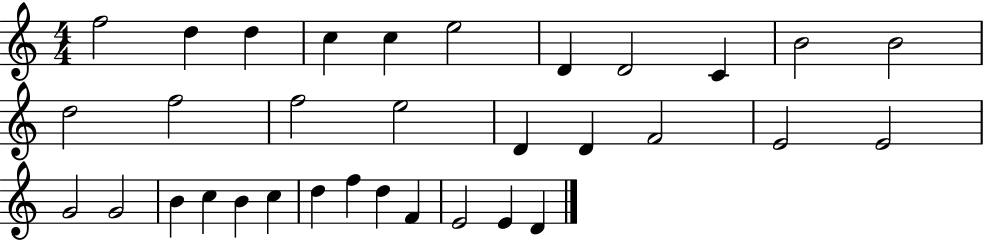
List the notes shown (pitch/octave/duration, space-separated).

F5/h D5/q D5/q C5/q C5/q E5/h D4/q D4/h C4/q B4/h B4/h D5/h F5/h F5/h E5/h D4/q D4/q F4/h E4/h E4/h G4/h G4/h B4/q C5/q B4/q C5/q D5/q F5/q D5/q F4/q E4/h E4/q D4/q